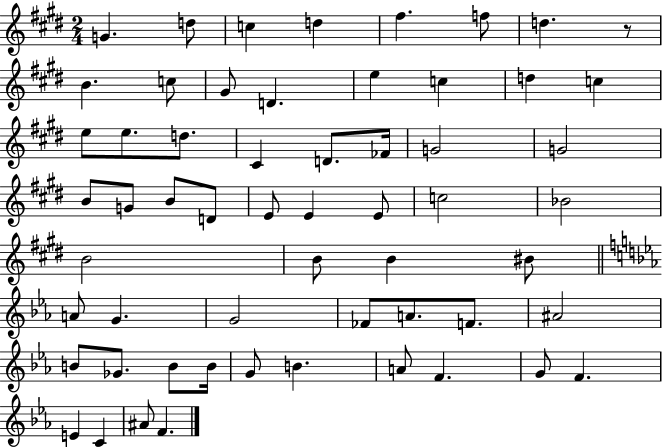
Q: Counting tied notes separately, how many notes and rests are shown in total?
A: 58